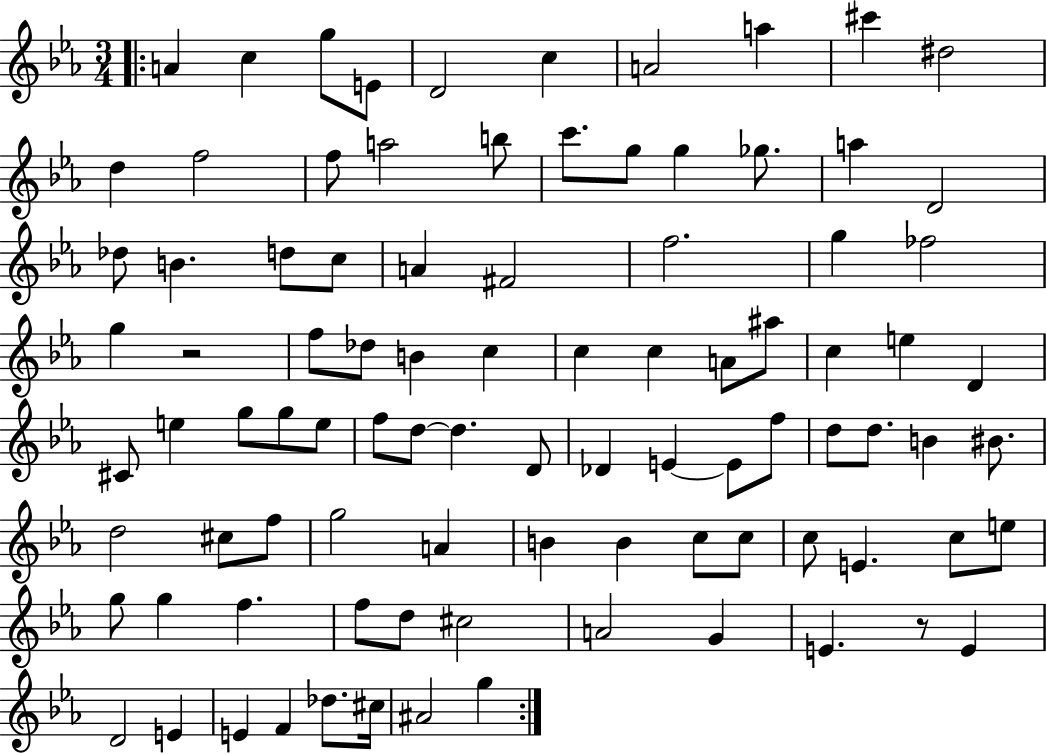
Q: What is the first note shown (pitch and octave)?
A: A4